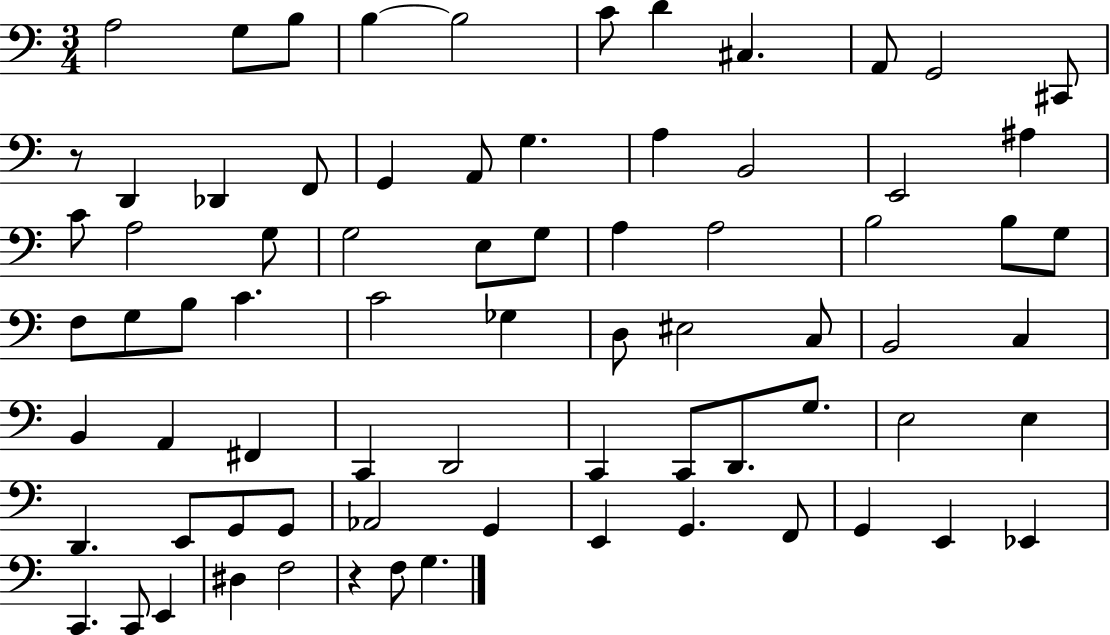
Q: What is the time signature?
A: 3/4